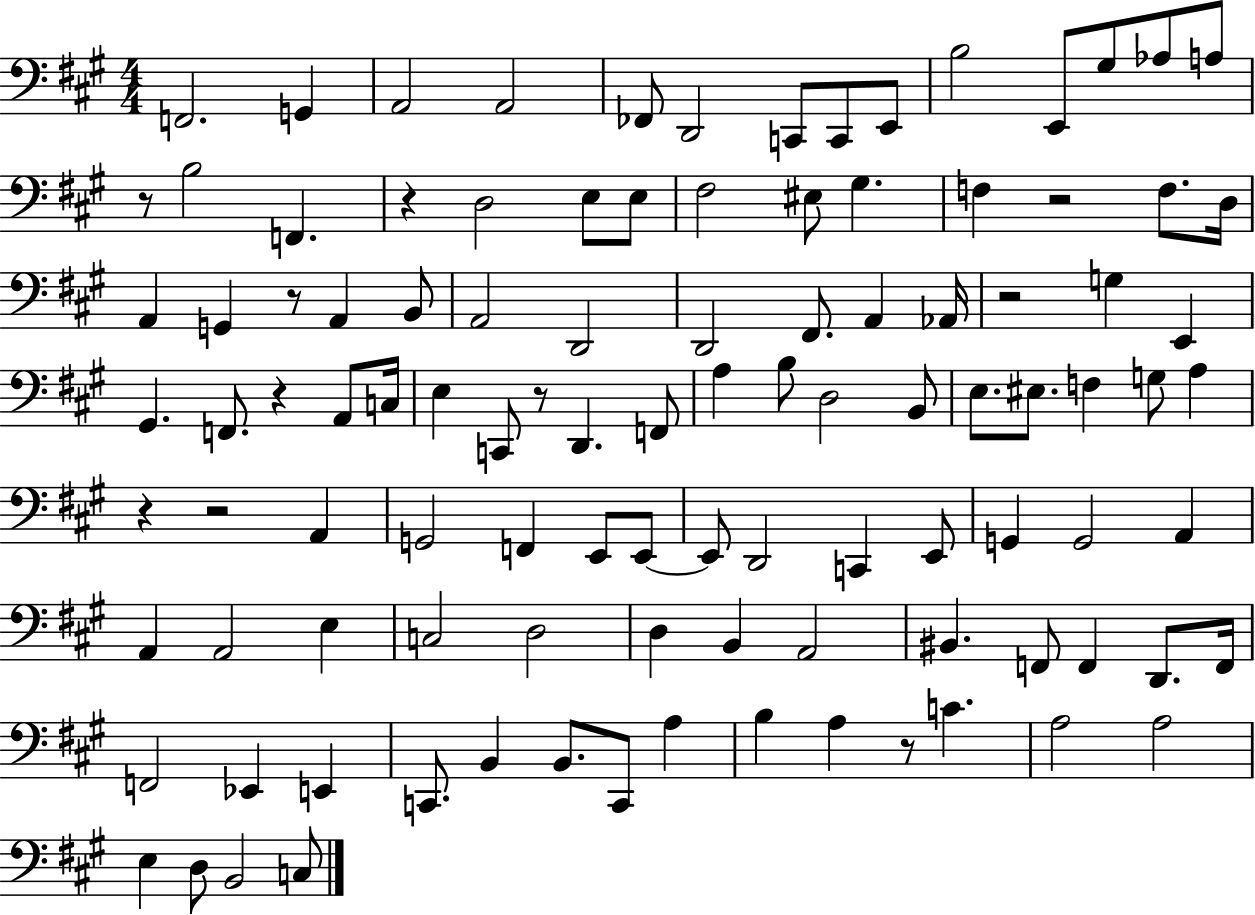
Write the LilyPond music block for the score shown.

{
  \clef bass
  \numericTimeSignature
  \time 4/4
  \key a \major
  f,2. g,4 | a,2 a,2 | fes,8 d,2 c,8 c,8 e,8 | b2 e,8 gis8 aes8 a8 | \break r8 b2 f,4. | r4 d2 e8 e8 | fis2 eis8 gis4. | f4 r2 f8. d16 | \break a,4 g,4 r8 a,4 b,8 | a,2 d,2 | d,2 fis,8. a,4 aes,16 | r2 g4 e,4 | \break gis,4. f,8. r4 a,8 c16 | e4 c,8 r8 d,4. f,8 | a4 b8 d2 b,8 | e8. eis8. f4 g8 a4 | \break r4 r2 a,4 | g,2 f,4 e,8 e,8~ | e,8 d,2 c,4 e,8 | g,4 g,2 a,4 | \break a,4 a,2 e4 | c2 d2 | d4 b,4 a,2 | bis,4. f,8 f,4 d,8. f,16 | \break f,2 ees,4 e,4 | c,8. b,4 b,8. c,8 a4 | b4 a4 r8 c'4. | a2 a2 | \break e4 d8 b,2 c8 | \bar "|."
}